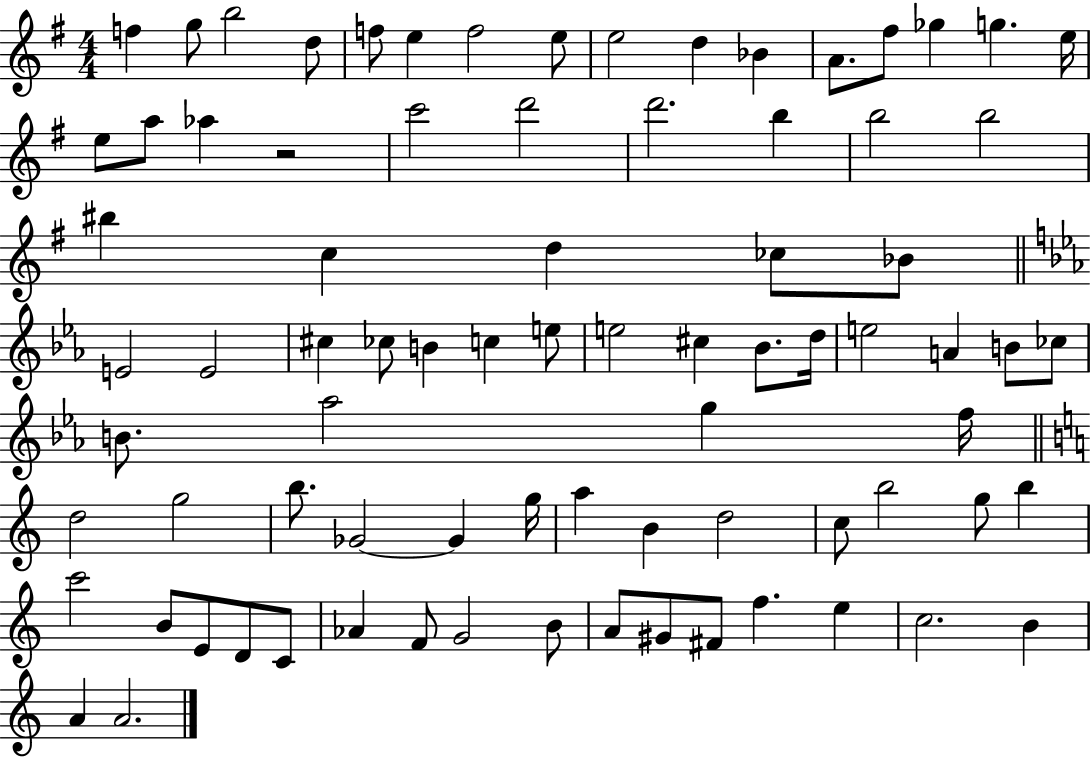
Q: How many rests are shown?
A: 1